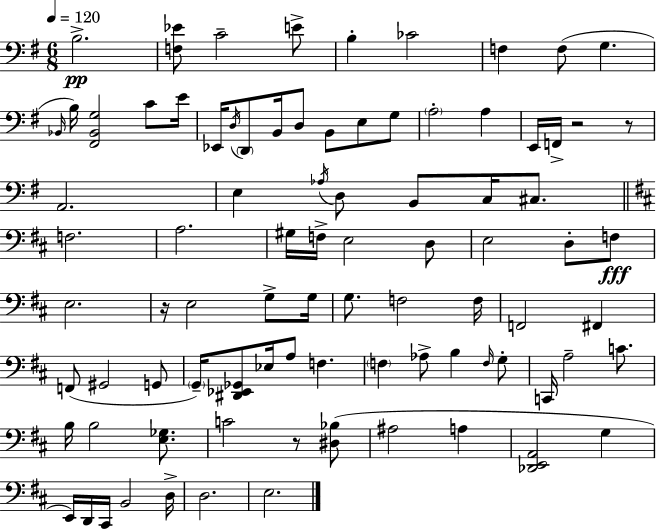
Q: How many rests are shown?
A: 4